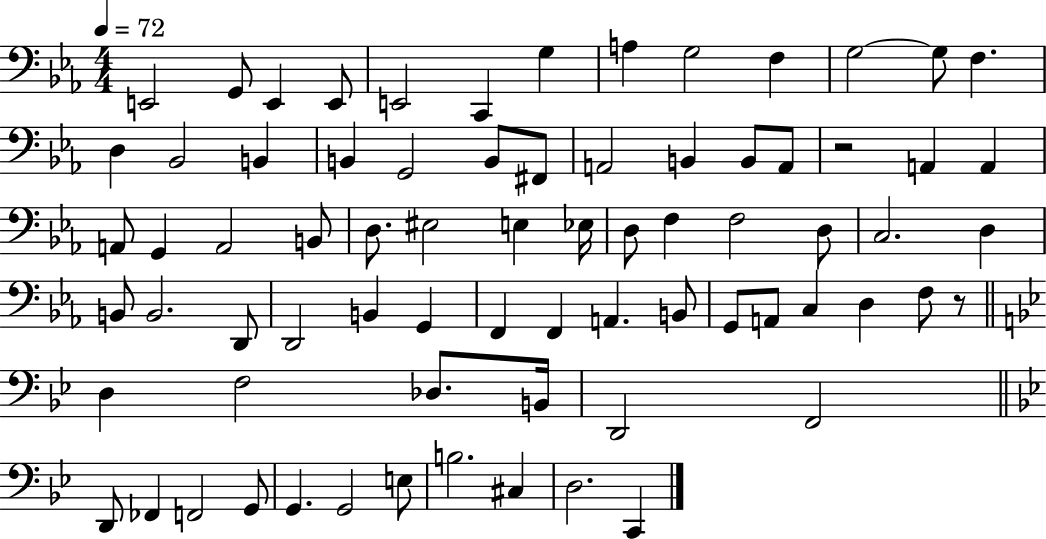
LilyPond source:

{
  \clef bass
  \numericTimeSignature
  \time 4/4
  \key ees \major
  \tempo 4 = 72
  e,2 g,8 e,4 e,8 | e,2 c,4 g4 | a4 g2 f4 | g2~ g8 f4. | \break d4 bes,2 b,4 | b,4 g,2 b,8 fis,8 | a,2 b,4 b,8 a,8 | r2 a,4 a,4 | \break a,8 g,4 a,2 b,8 | d8. eis2 e4 ees16 | d8 f4 f2 d8 | c2. d4 | \break b,8 b,2. d,8 | d,2 b,4 g,4 | f,4 f,4 a,4. b,8 | g,8 a,8 c4 d4 f8 r8 | \break \bar "||" \break \key bes \major d4 f2 des8. b,16 | d,2 f,2 | \bar "||" \break \key bes \major d,8 fes,4 f,2 g,8 | g,4. g,2 e8 | b2. cis4 | d2. c,4 | \break \bar "|."
}